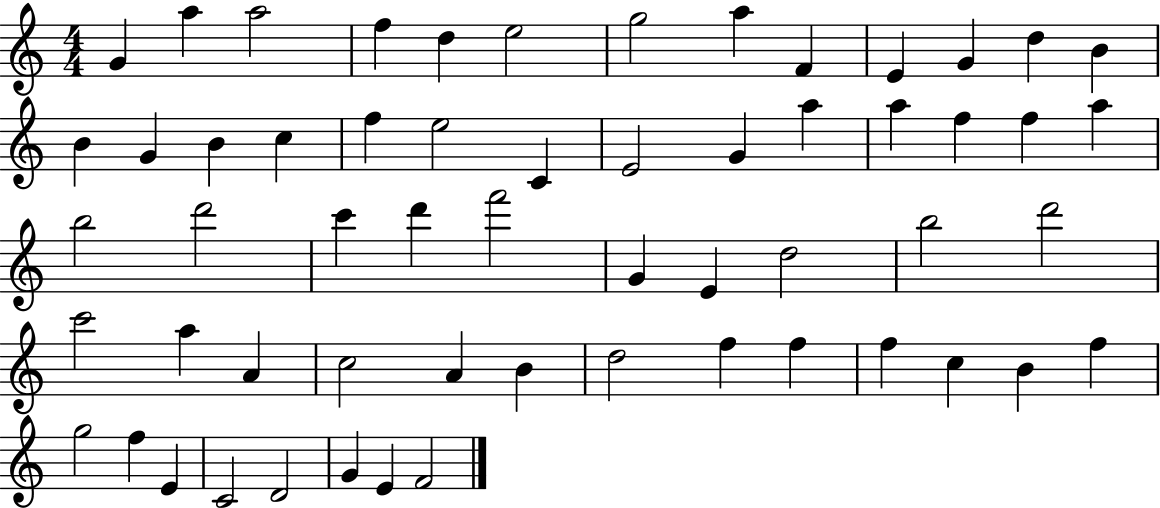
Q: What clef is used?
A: treble